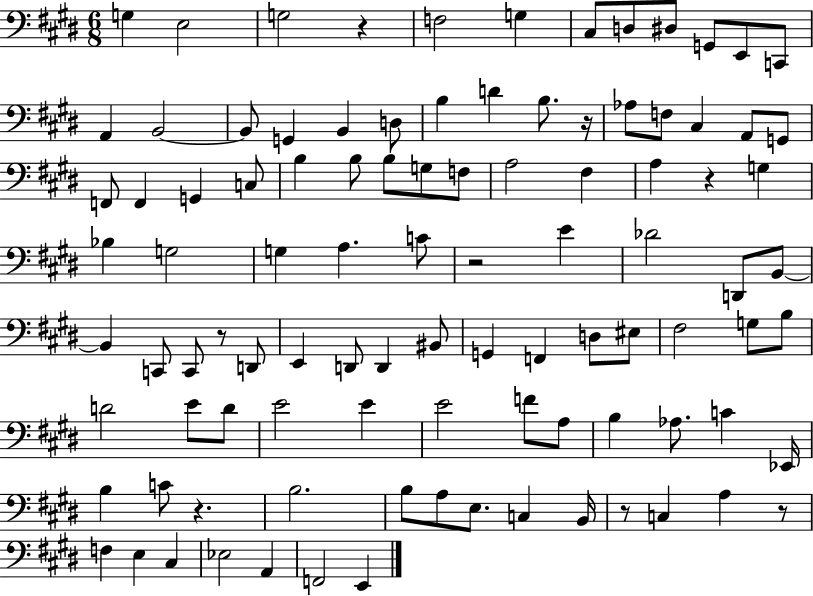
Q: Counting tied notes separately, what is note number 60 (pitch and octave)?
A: F#3